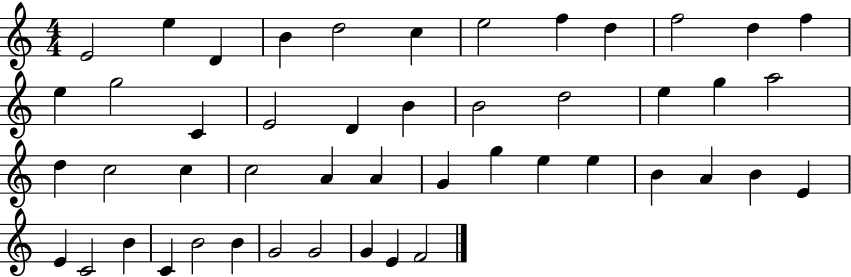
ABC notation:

X:1
T:
M:4/4
L:1/8
K:C
E4 e2 D2 | B2 d4 c2 | e4 f2 d2 | f4 d2 f2 |
e2 g4 C2 | E4 D2 B2 | B4 d4 | e2 g2 a4 |
d2 c4 c2 | c4 A2 A2 | G2 g2 e2 e2 | B2 A2 B2 E2 |
E2 C4 B2 | C2 B4 B2 | G4 G4 | G2 E2 F4 |]